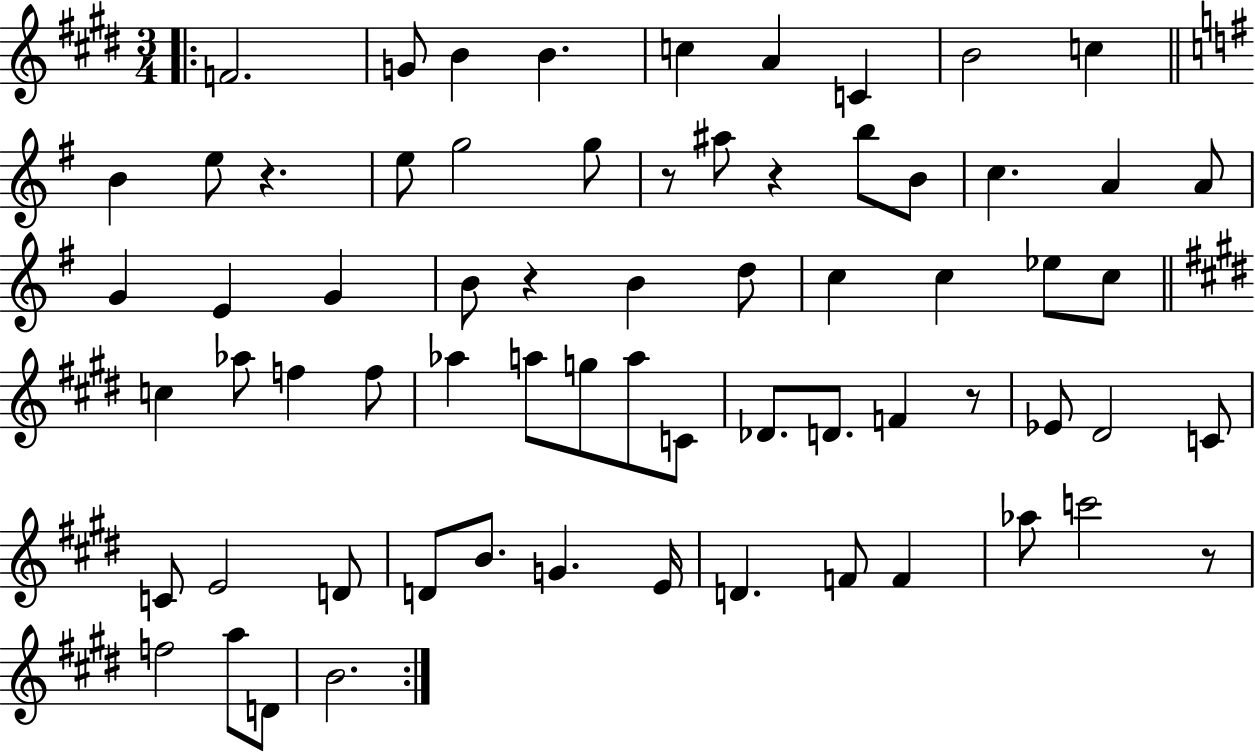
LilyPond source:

{
  \clef treble
  \numericTimeSignature
  \time 3/4
  \key e \major
  \repeat volta 2 { \bar ".|:" f'2. | g'8 b'4 b'4. | c''4 a'4 c'4 | b'2 c''4 | \break \bar "||" \break \key e \minor b'4 e''8 r4. | e''8 g''2 g''8 | r8 ais''8 r4 b''8 b'8 | c''4. a'4 a'8 | \break g'4 e'4 g'4 | b'8 r4 b'4 d''8 | c''4 c''4 ees''8 c''8 | \bar "||" \break \key e \major c''4 aes''8 f''4 f''8 | aes''4 a''8 g''8 a''8 c'8 | des'8. d'8. f'4 r8 | ees'8 dis'2 c'8 | \break c'8 e'2 d'8 | d'8 b'8. g'4. e'16 | d'4. f'8 f'4 | aes''8 c'''2 r8 | \break f''2 a''8 d'8 | b'2. | }
}